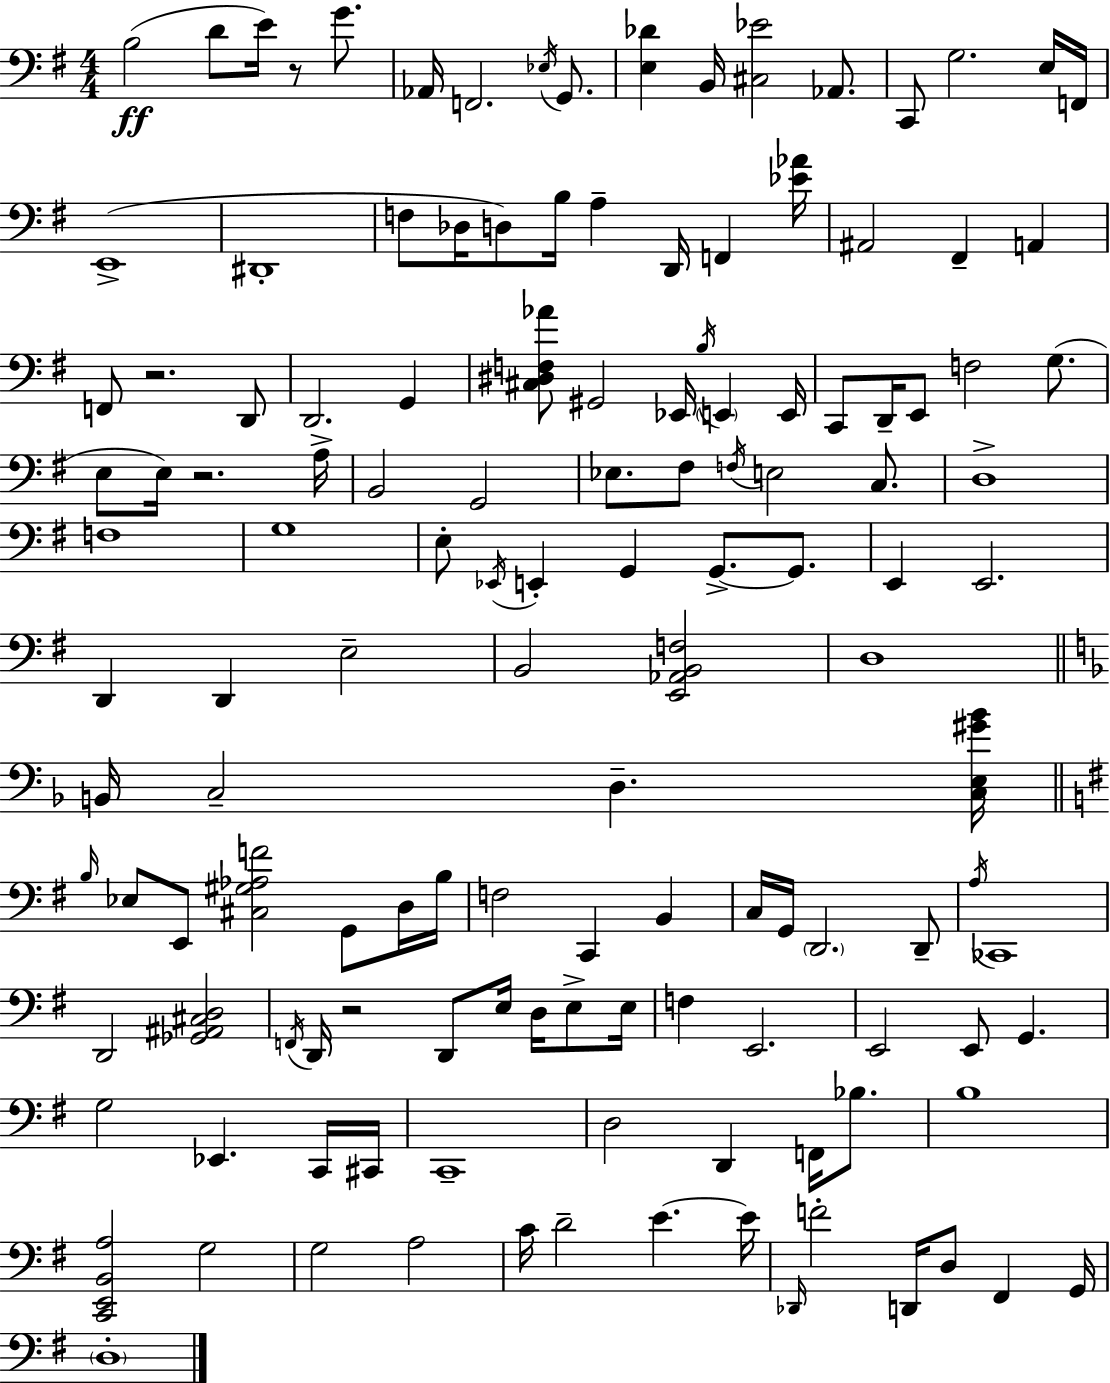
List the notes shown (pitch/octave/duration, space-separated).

B3/h D4/e E4/s R/e G4/e. Ab2/s F2/h. {Eb3/s} G2/e. [E3,Db4]/q B2/s [C#3,Eb4]/h Ab2/e. C2/e G3/h. E3/s F2/s E2/w D#2/w F3/e Db3/s D3/e B3/s A3/q D2/s F2/q [Eb4,Ab4]/s A#2/h F#2/q A2/q F2/e R/h. D2/e D2/h. G2/q [C#3,D#3,F3,Ab4]/e G#2/h Eb2/s {B3/s} E2/q E2/s C2/e D2/s E2/e F3/h G3/e. E3/e E3/s R/h. A3/s B2/h G2/h Eb3/e. F#3/e {F3/s} E3/h C3/e. D3/w F3/w G3/w E3/e {Eb2/s} E2/q G2/q G2/e. G2/e. E2/q E2/h. D2/q D2/q E3/h B2/h [E2,Ab2,B2,F3]/h D3/w B2/s C3/h D3/q. [C3,E3,G#4,Bb4]/s {B3/s} Eb3/e E2/e [C#3,G#3,Ab3,F4]/h G2/e D3/s B3/s F3/h C2/q B2/q C3/s G2/s D2/h. D2/e {A3/s} Cb2/w D2/h [Gb2,A#2,C#3,D3]/h {F2/s} D2/s R/h D2/e E3/s D3/s E3/e E3/s F3/q E2/h. E2/h E2/e G2/q. G3/h Eb2/q. C2/s C#2/s C2/w D3/h D2/q F2/s Bb3/e. B3/w [C2,E2,B2,A3]/h G3/h G3/h A3/h C4/s D4/h E4/q. E4/s {Db2/s} F4/h D2/s D3/e F#2/q G2/s D3/w